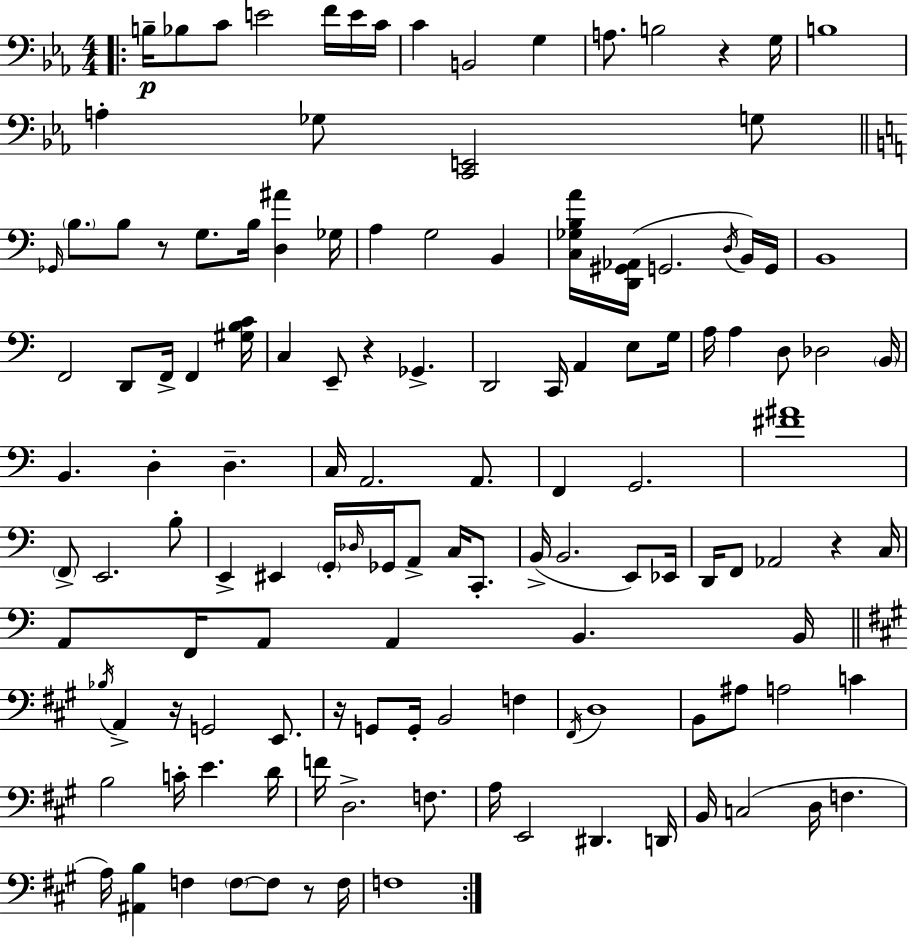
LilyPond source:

{
  \clef bass
  \numericTimeSignature
  \time 4/4
  \key ees \major
  \repeat volta 2 { \bar ".|:" b16--\p bes8 c'8 e'2 f'16 e'16 c'16 | c'4 b,2 g4 | a8. b2 r4 g16 | b1 | \break a4-. ges8 <c, e,>2 g8 | \bar "||" \break \key a \minor \grace { ges,16 } \parenthesize b8. b8 r8 g8. b16 <d ais'>4 ges16 | a4 g2 b,4 | <c ges b a'>16 <d, gis, aes,>16( g,2. \acciaccatura { d16 } b,16) g,16 | b,1 | \break f,2 d,8 f,16-> f,4 <gis b c'>16 | c4 e,8-- r4 ges,4.-> | d,2 c,16 a,4 e8 g16 | a16 a4 d8 des2 \parenthesize b,16 | \break b,4. d4-. d4.-- | c16 a,2. a,8. | f,4 g,2. | <fis' ais'>1 | \break \parenthesize f,8-> e,2. b8-. | e,4-> eis,4 \parenthesize g,16-. \grace { des16 } ges,16 a,8-> c16 c,8.-. | b,16->( b,2. e,8) ees,16 | d,16 f,8 aes,2 r4 c16 | \break a,8 f,16 a,8 a,4 b,4. b,16 | \bar "||" \break \key a \major \acciaccatura { bes16 } a,4-> r16 g,2 e,8. | r16 g,8 g,16-. b,2 f4 | \acciaccatura { fis,16 } d1 | b,8 ais8 a2 c'4 | \break b2 c'16-. e'4. d'16 | f'16 d2.-> f8. | a16 e,2 dis,4. d,16 | b,16 c2( d16 f4. | \break a16) <ais, b>4 f4 \parenthesize f8~ f8 r8 f16 | f1 | }
}